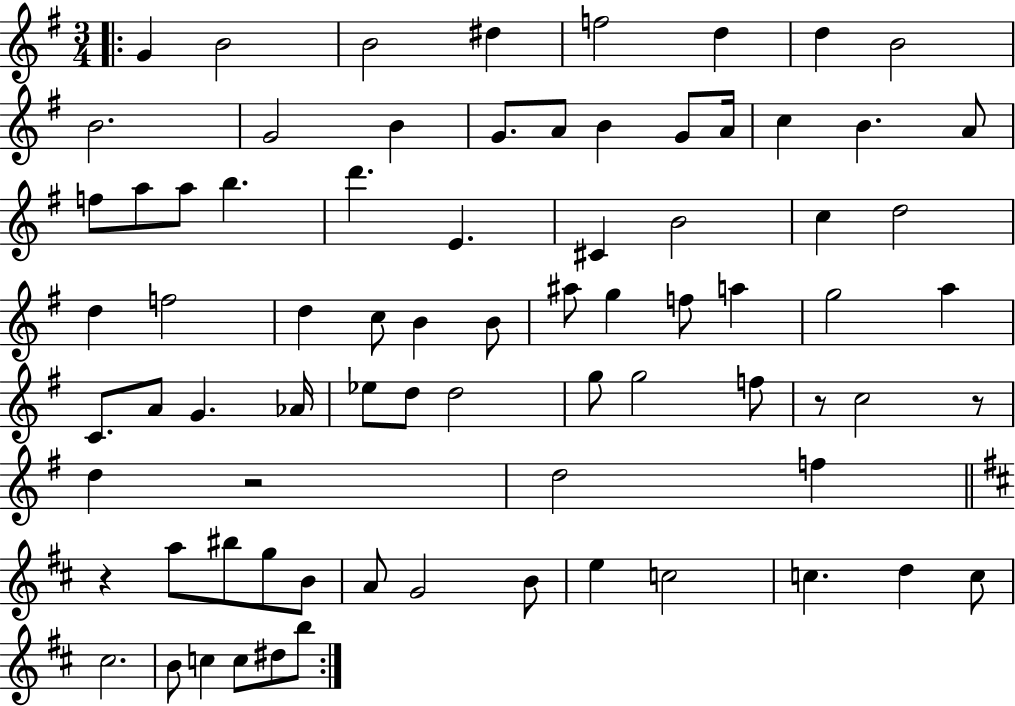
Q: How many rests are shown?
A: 4